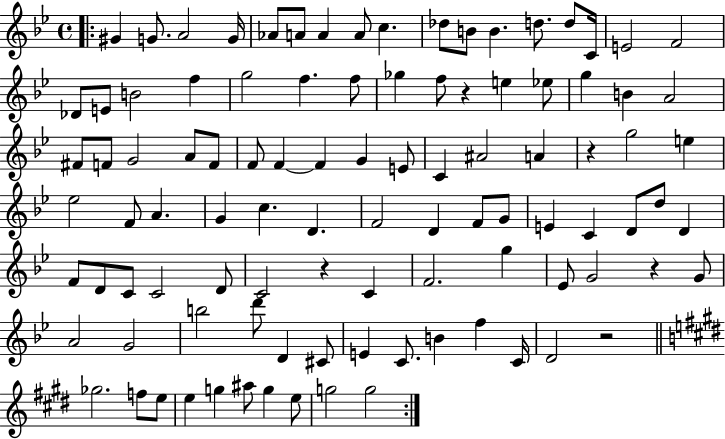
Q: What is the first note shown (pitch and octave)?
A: G#4